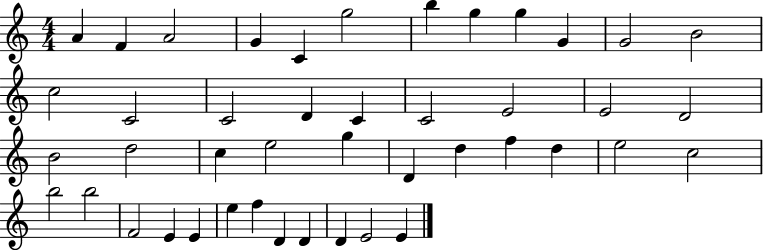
A4/q F4/q A4/h G4/q C4/q G5/h B5/q G5/q G5/q G4/q G4/h B4/h C5/h C4/h C4/h D4/q C4/q C4/h E4/h E4/h D4/h B4/h D5/h C5/q E5/h G5/q D4/q D5/q F5/q D5/q E5/h C5/h B5/h B5/h F4/h E4/q E4/q E5/q F5/q D4/q D4/q D4/q E4/h E4/q